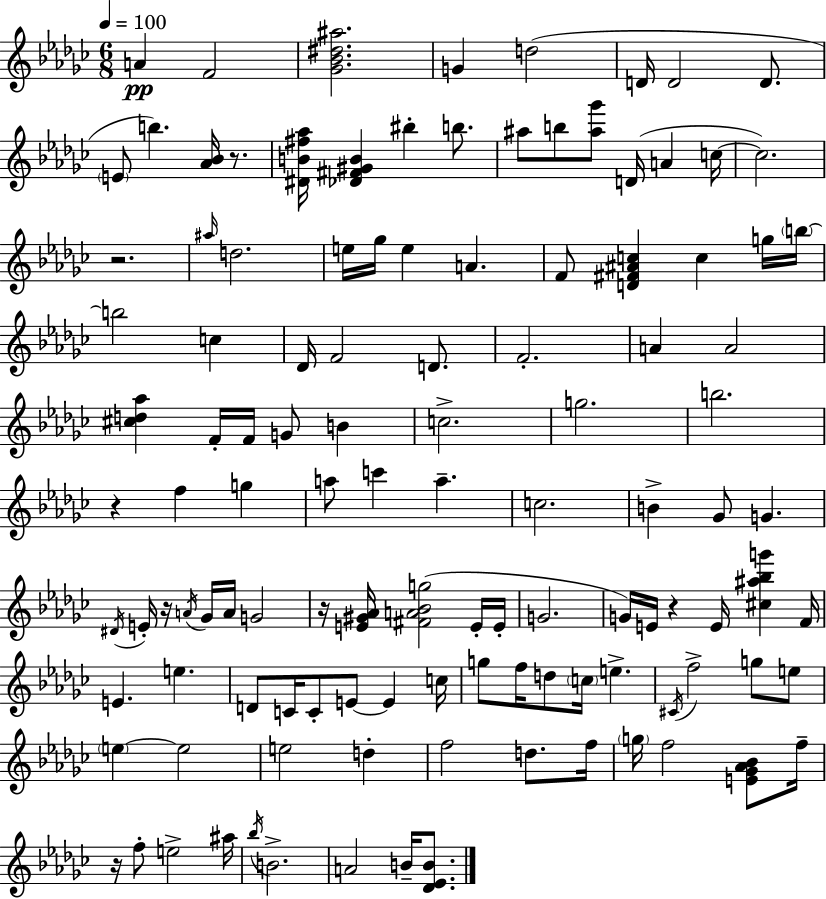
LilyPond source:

{
  \clef treble
  \numericTimeSignature
  \time 6/8
  \key ees \minor
  \tempo 4 = 100
  a'4\pp f'2 | <ges' bes' dis'' ais''>2. | g'4 d''2( | d'16 d'2 d'8. | \break \parenthesize e'8 b''4.) <aes' bes'>16 r8. | <dis' b' fis'' aes''>16 <des' fis' gis' b'>4 bis''4-. b''8. | ais''8 b''8 <ais'' ges'''>8 d'16( a'4 c''16~ | c''2.) | \break r2. | \grace { ais''16 } d''2. | e''16 ges''16 e''4 a'4. | f'8 <d' fis' ais' c''>4 c''4 g''16 \parenthesize b''16~ | \break b''2 c''4 | des'16 f'2 d'8. | f'2.-. | a'4 a'2 | \break <cis'' d'' aes''>4 f'16-. f'16 g'8 b'4 | c''2.-> | g''2. | b''2. | \break r4 f''4 g''4 | a''8 c'''4 a''4.-- | c''2. | b'4-> ges'8 g'4. | \break \acciaccatura { dis'16 } e'16-. r16 \acciaccatura { a'16 } ges'16 a'16 g'2 | r16 <e' gis' aes'>16 <fis' a' bes' g''>2( e'16-. e'16-. | g'2. | g'16) e'16 r4 e'16 <cis'' ais'' bes'' g'''>4 f'16 | \break e'4. e''4. | d'8 c'16 c'8-. e'8~ e'4 c''16 | g''8 f''16 d''8 \parenthesize c''16 e''4.-> | \acciaccatura { cis'16 } f''2-> g''8 e''8 | \break \parenthesize e''4~ e''2 | e''2 d''4-. | f''2 d''8. f''16 | \parenthesize g''16 f''2 <e' ges' aes' bes'>8 f''16-- | \break r16 f''8-. e''2-> ais''16 | \acciaccatura { bes''16 } b'2.-> | a'2 b'16-- <des' ees' b'>8. | \bar "|."
}